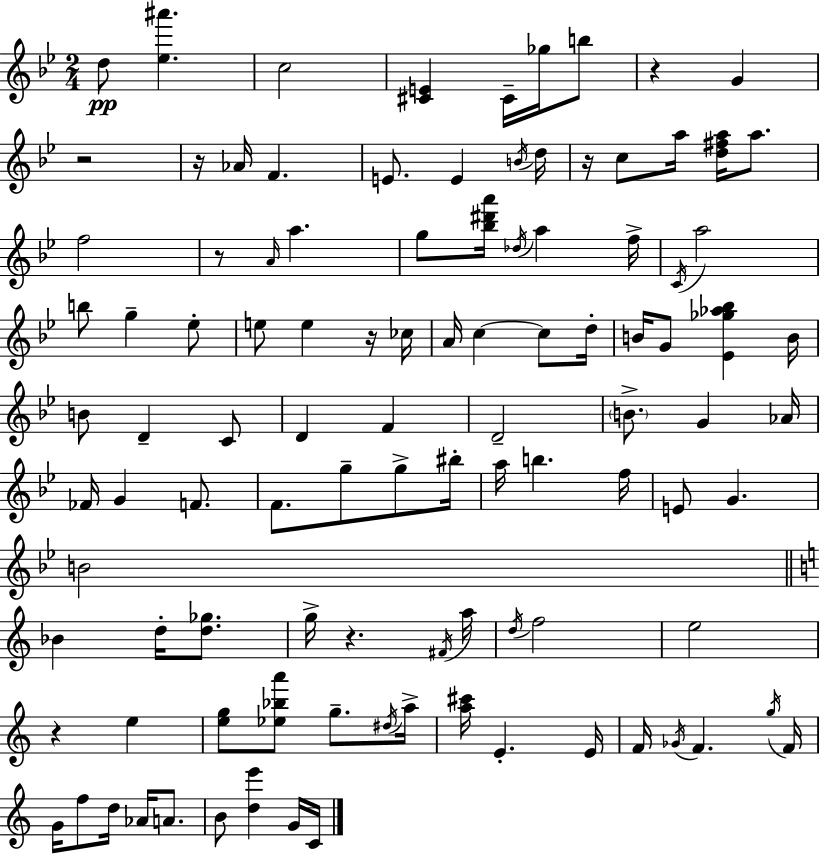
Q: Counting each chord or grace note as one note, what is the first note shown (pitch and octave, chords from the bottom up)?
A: D5